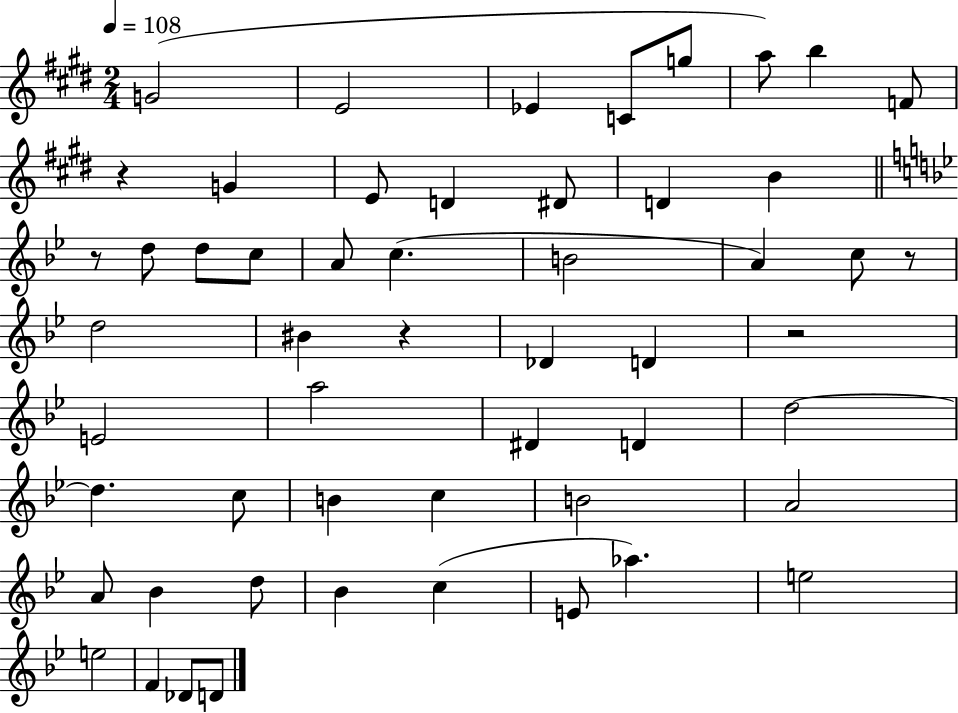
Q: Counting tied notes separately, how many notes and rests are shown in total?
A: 54